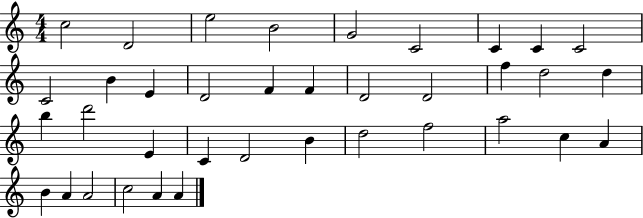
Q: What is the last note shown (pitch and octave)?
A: A4